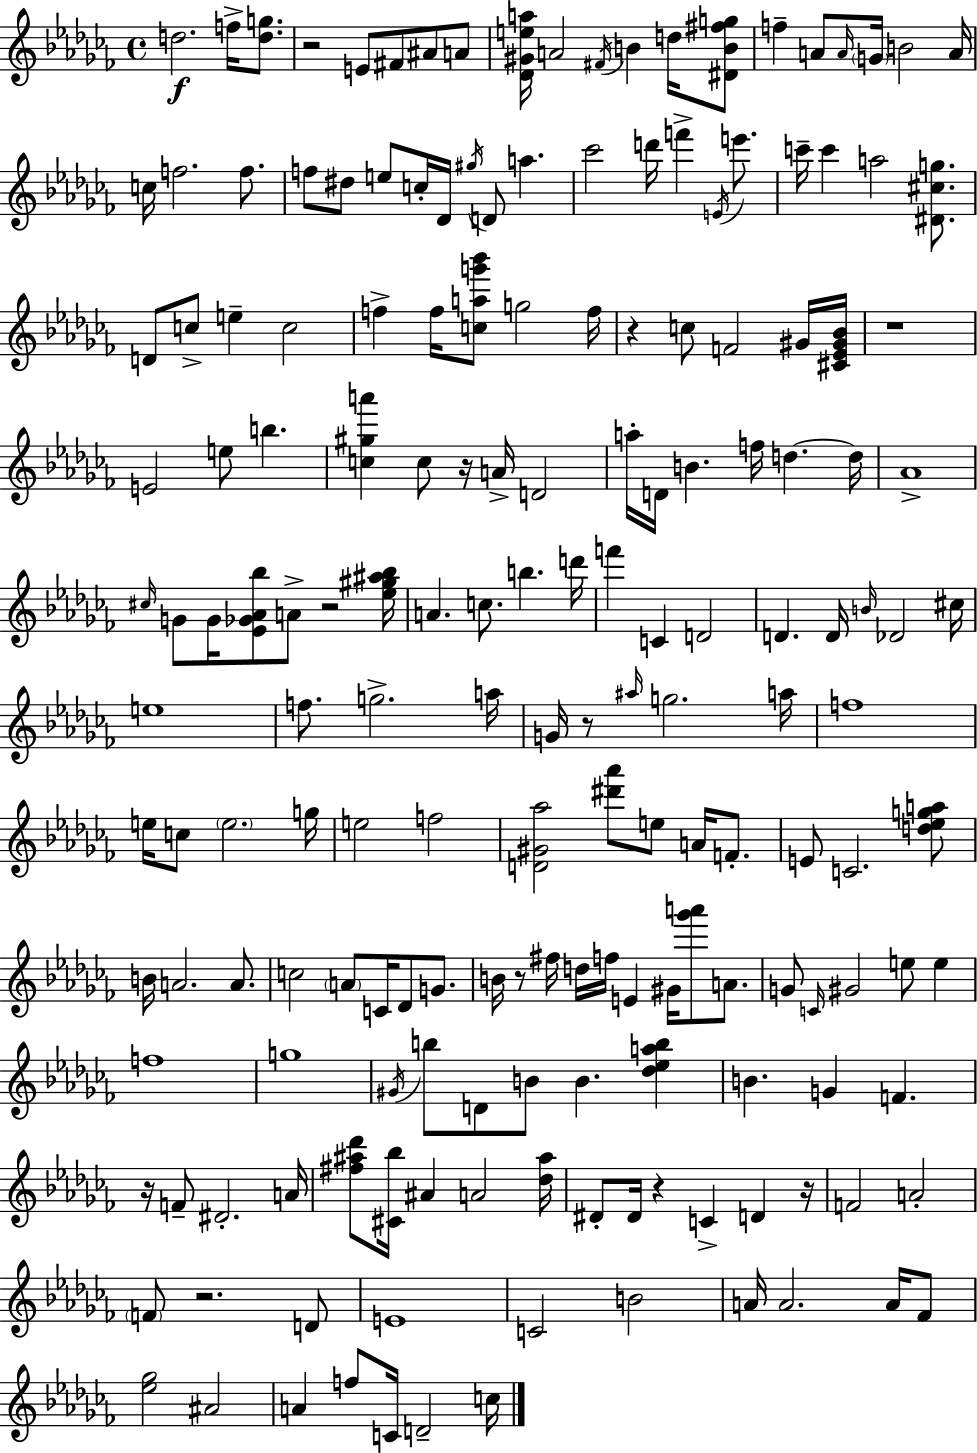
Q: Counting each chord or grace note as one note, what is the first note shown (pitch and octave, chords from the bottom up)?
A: D5